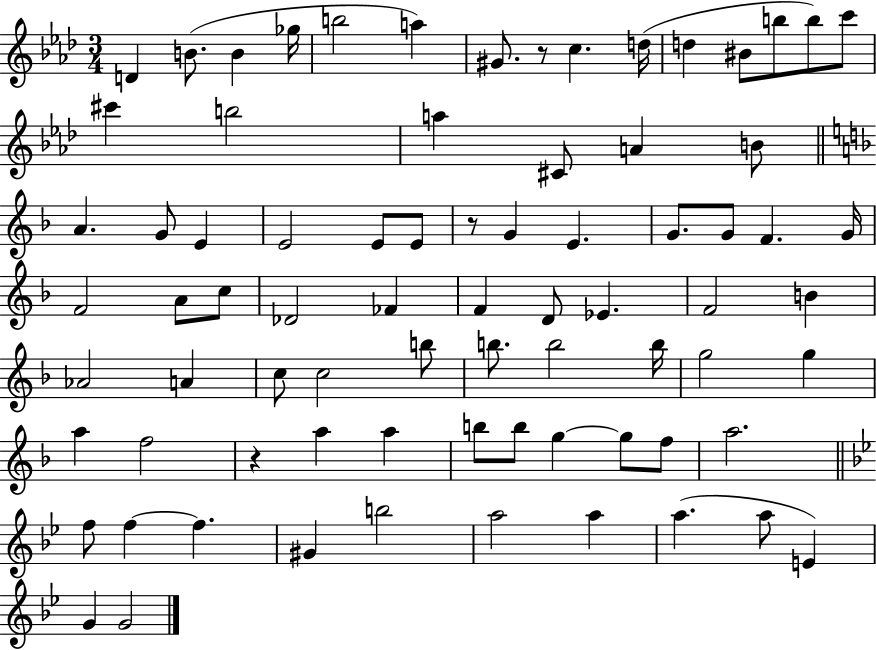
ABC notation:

X:1
T:
M:3/4
L:1/8
K:Ab
=D2 (=B3/2 =B2 _g/2 | =b4 =a2) | ^G3/2 z c3 (=d/2 | =d2 ^B =b =b) c' |
^c'2 =b4 | =a2 ^C =A2 =B ||
K:F
A3 G E2 | E4 E E | z G2 E3 | G3/2 G F3 G/2 |
F4 A c | _D4 _F2 | F2 D _E3 | F4 =B2 |
_A4 =A2 | c c4 =b | =b3/2 =b4 =b/2 | g4 g2 |
a2 f4 | z2 a2 a2 | =b =b g2- g f | a6 ||
K:Bb
f f2- f3 | ^G2 =b4 | a4 a2 | (a3 a =E2) |
G2 G4 |]